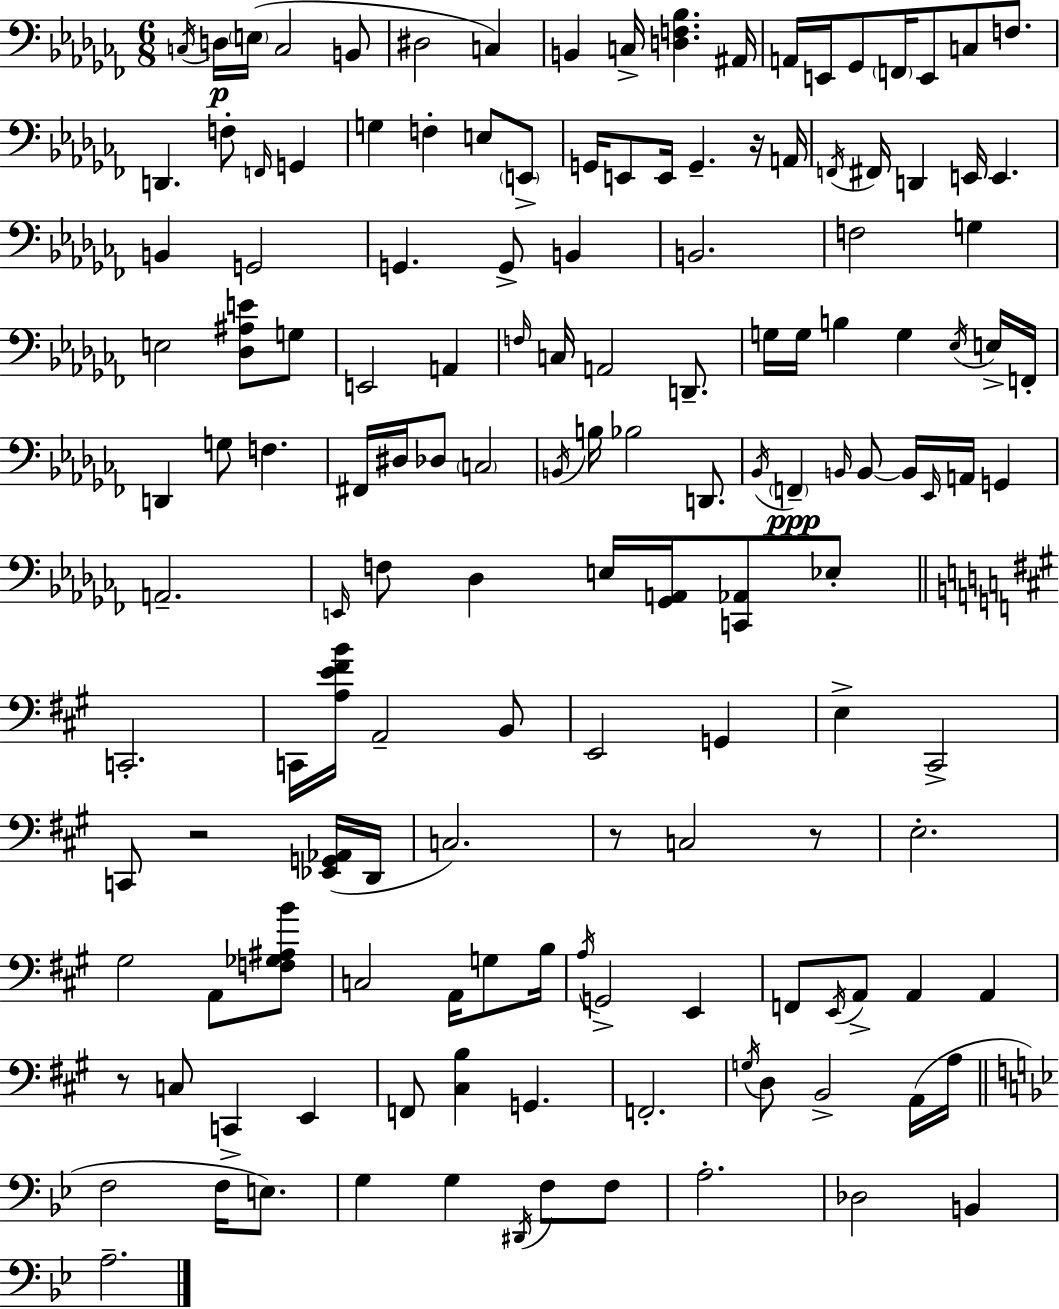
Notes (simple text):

{C3/s} D3/s E3/s C3/h B2/e D#3/h C3/q B2/q C3/s [D3,F3,Bb3]/q. A#2/s A2/s E2/s Gb2/e F2/s E2/e C3/e F3/e. D2/q. F3/e {F2/s} G2/q G3/q F3/q E3/e E2/e G2/s E2/e E2/s G2/q. R/s A2/s {F2/s} F#2/s D2/q E2/s E2/q. B2/q G2/h G2/q. G2/e B2/q B2/h. F3/h G3/q E3/h [Db3,A#3,E4]/e G3/e E2/h A2/q {F3/s} C3/s A2/h D2/e. G3/s G3/s B3/q G3/q {Eb3/s} E3/s F2/s D2/q G3/e F3/q. F#2/s D#3/s Db3/e C3/h {B2/s} B3/s Bb3/h D2/e. {Bb2/s} F2/q {B2/s} B2/e B2/s {Eb2/s} A2/s G2/q A2/h. {E2/s} F3/e Db3/q E3/s [Gb2,A2]/s [C2,Ab2]/e Eb3/e C2/h. C2/s [A3,E4,F#4,B4]/s A2/h B2/e E2/h G2/q E3/q C#2/h C2/e R/h [Eb2,G2,Ab2]/s D2/s C3/h. R/e C3/h R/e E3/h. G#3/h A2/e [F3,Gb3,A#3,B4]/e C3/h A2/s G3/e B3/s {A3/s} G2/h E2/q F2/e {E2/s} A2/e A2/q A2/q R/e C3/e C2/q E2/q F2/e [C#3,B3]/q G2/q. F2/h. {G3/s} D3/e B2/h A2/s A3/s F3/h F3/s E3/e. G3/q G3/q {D#2/s} F3/e F3/e A3/h. Db3/h B2/q A3/h.